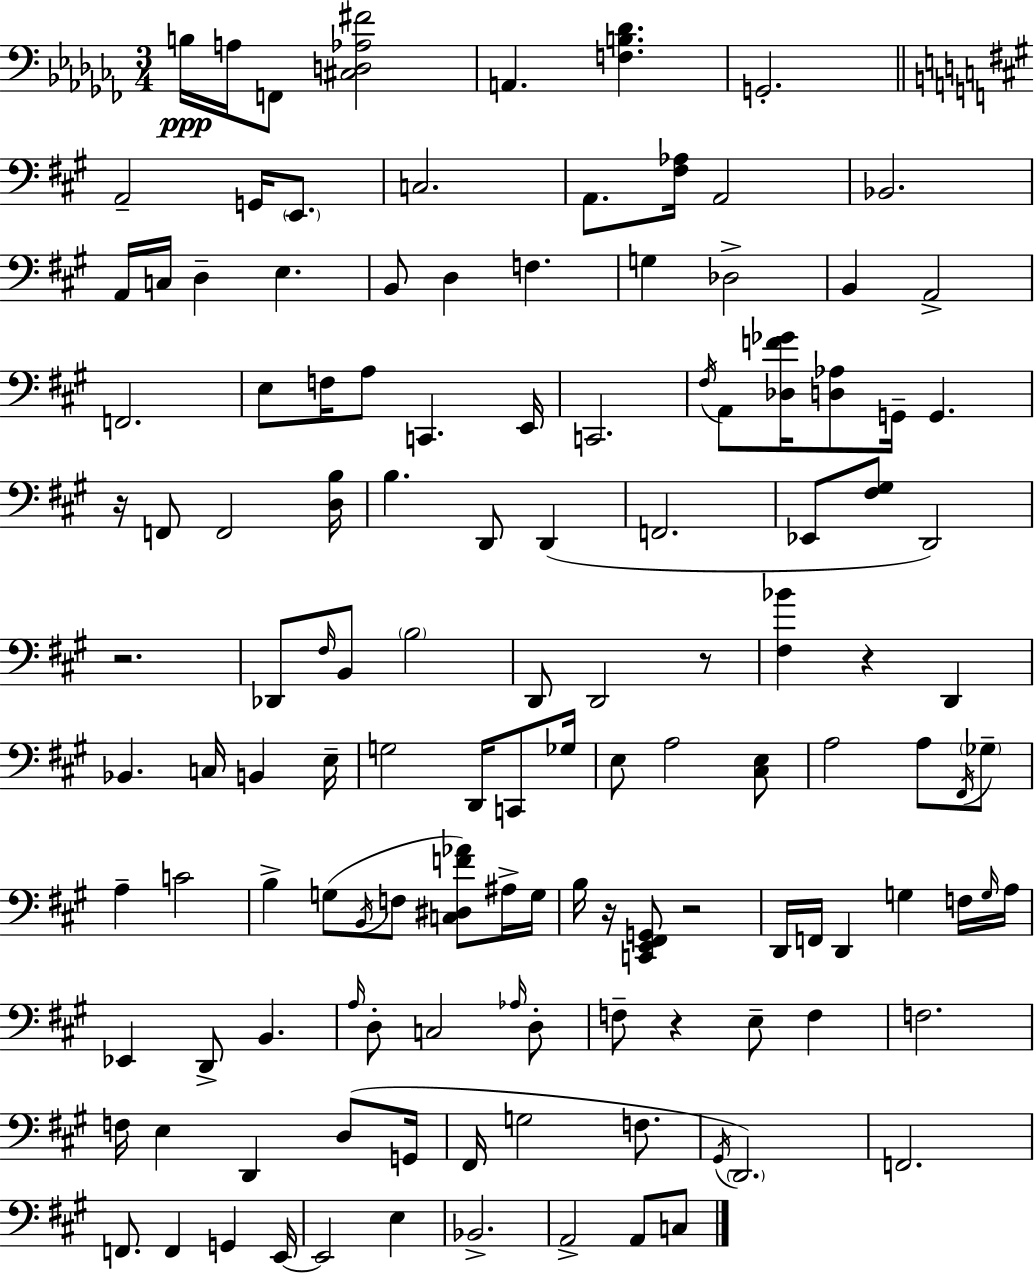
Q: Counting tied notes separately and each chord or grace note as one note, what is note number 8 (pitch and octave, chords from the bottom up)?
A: A2